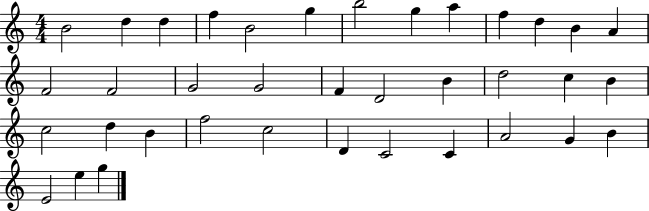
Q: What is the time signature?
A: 4/4